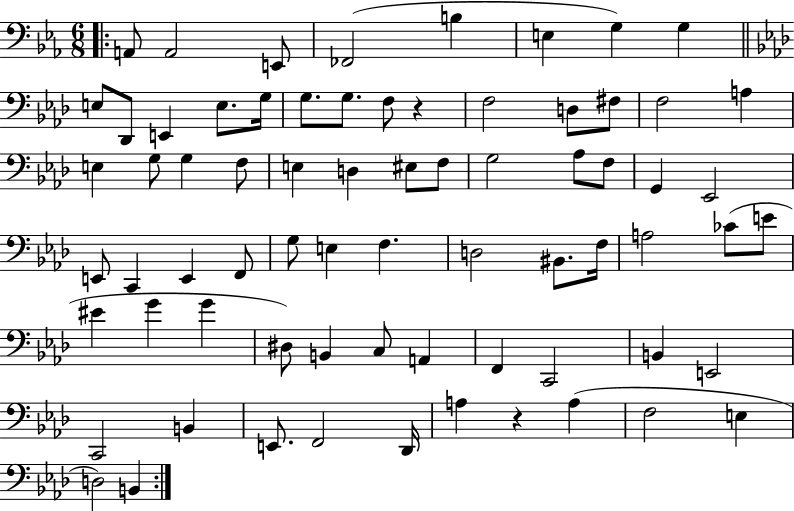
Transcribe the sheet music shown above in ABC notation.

X:1
T:
M:6/8
L:1/8
K:Eb clef=bass
|: =A,, =A,,4 =E,, | (_F,,4 =B,2 | =E,2 G,2) G,2 ||
K:Fm clef=bass
=E, D,, =E,,2 =E,3/2 G,/2 | G,3/2 G,3/2 F, z2 | F,4 =D, ^F, | F,4 =A,2 |
=E,2 G, G,2 F, | =E,2 =D,2 ^E, F, | G,4 A, F, | G,,2 E,,4 |
=E,, C,,2 =E,,2 F,, | G, =E,2 F,3 | =D,4 ^B,,3/2 F,/2 | =A,4 (_C =E |
^E2 G2 G2 | ^D,) =B,,2 C, =A,,2 | F,,2 C,,4 | =B,,2 =E,,4 |
C,,4 =B,,2 | =E,,3/2 F,,4 D,,/2 | =A,2 z2 (=A,2 | F,4 =E,2 |
=D,4) =B,,2 :|